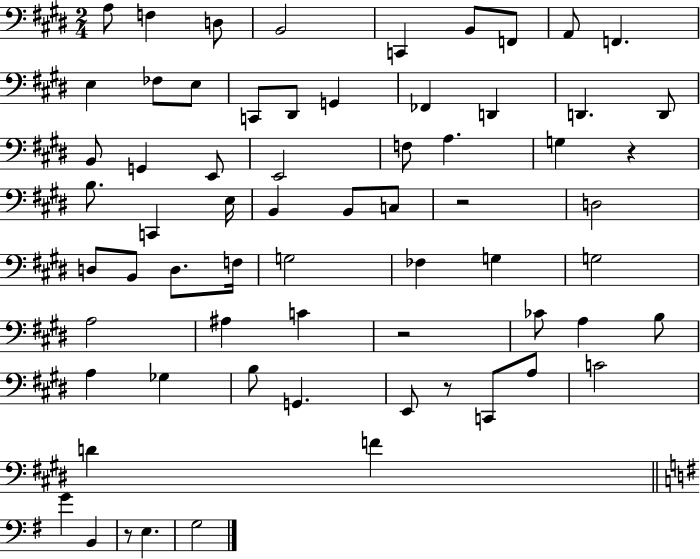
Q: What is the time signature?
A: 2/4